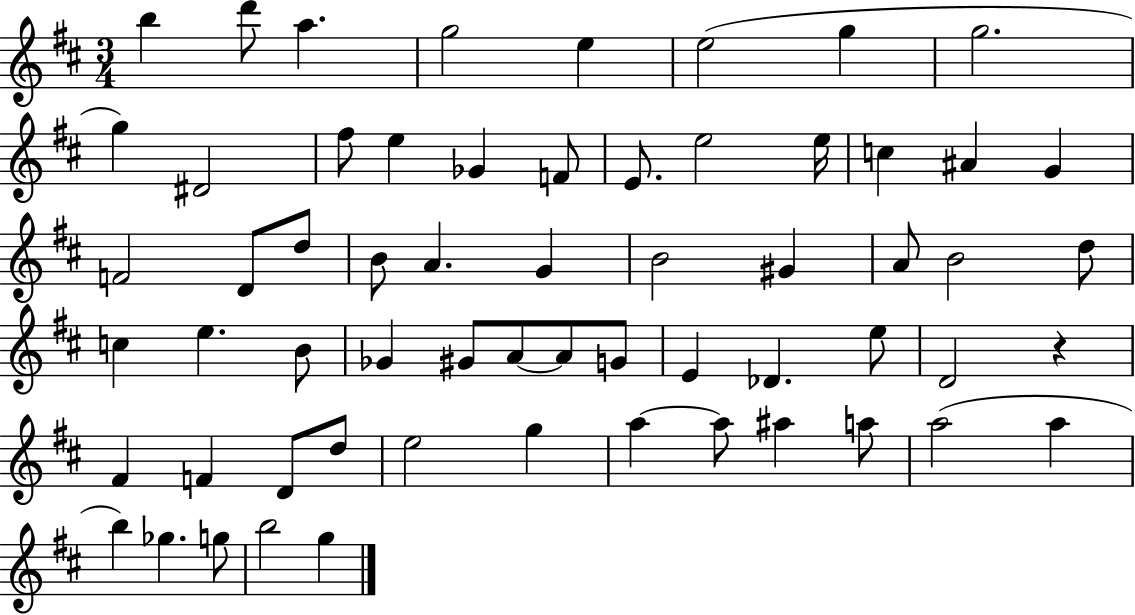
B5/q D6/e A5/q. G5/h E5/q E5/h G5/q G5/h. G5/q D#4/h F#5/e E5/q Gb4/q F4/e E4/e. E5/h E5/s C5/q A#4/q G4/q F4/h D4/e D5/e B4/e A4/q. G4/q B4/h G#4/q A4/e B4/h D5/e C5/q E5/q. B4/e Gb4/q G#4/e A4/e A4/e G4/e E4/q Db4/q. E5/e D4/h R/q F#4/q F4/q D4/e D5/e E5/h G5/q A5/q A5/e A#5/q A5/e A5/h A5/q B5/q Gb5/q. G5/e B5/h G5/q